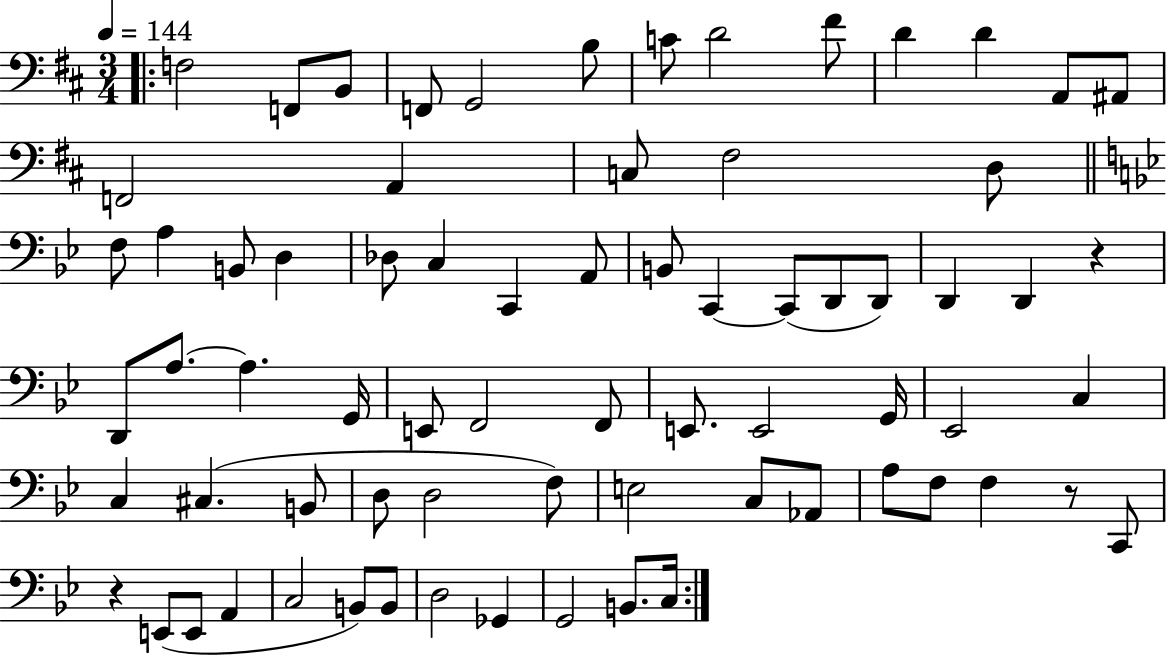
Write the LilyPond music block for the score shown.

{
  \clef bass
  \numericTimeSignature
  \time 3/4
  \key d \major
  \tempo 4 = 144
  \repeat volta 2 { \bar ".|:" f2 f,8 b,8 | f,8 g,2 b8 | c'8 d'2 fis'8 | d'4 d'4 a,8 ais,8 | \break f,2 a,4 | c8 fis2 d8 | \bar "||" \break \key bes \major f8 a4 b,8 d4 | des8 c4 c,4 a,8 | b,8 c,4~ c,8( d,8 d,8) | d,4 d,4 r4 | \break d,8 a8.~ a4. g,16 | e,8 f,2 f,8 | e,8. e,2 g,16 | ees,2 c4 | \break c4 cis4.( b,8 | d8 d2 f8) | e2 c8 aes,8 | a8 f8 f4 r8 c,8 | \break r4 e,8( e,8 a,4 | c2 b,8) b,8 | d2 ges,4 | g,2 b,8. c16 | \break }
}